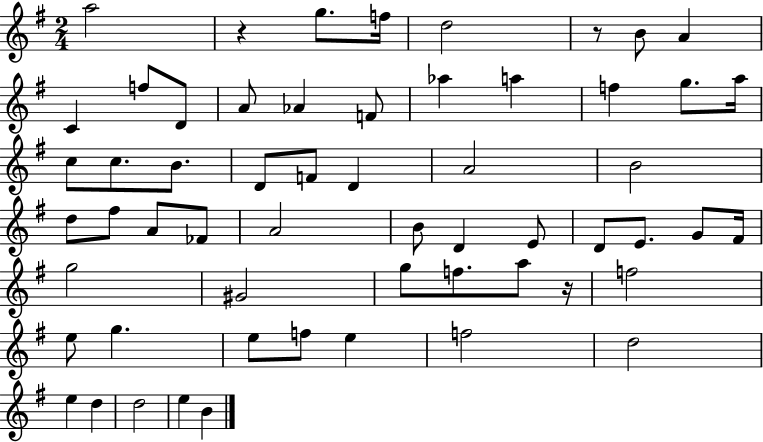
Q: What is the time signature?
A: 2/4